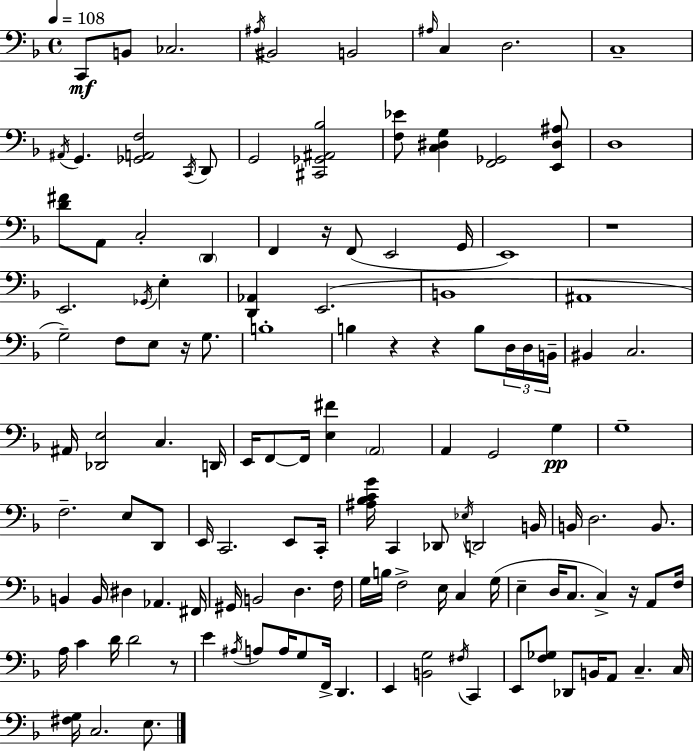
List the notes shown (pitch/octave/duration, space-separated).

C2/e B2/e Cb3/h. {A#3/s} B#2/h B2/h {A#3/s} C3/q D3/h. C3/w {A#2/s} G2/q. [Gb2,A2,F3]/h {C2/s} D2/e G2/h [C#2,Gb2,A#2,Bb3]/h [F3,Eb4]/e [C3,D#3,G3]/q [F2,Gb2]/h [E2,D#3,A#3]/e D3/w [D4,F#4]/e A2/e C3/h D2/q F2/q R/s F2/e E2/h G2/s E2/w R/w E2/h. {Gb2/s} E3/q [D2,Ab2]/q E2/h. B2/w A#2/w G3/h F3/e E3/e R/s G3/e. B3/w B3/q R/q R/q B3/e 3(D3/s D3/s B2/s) B#2/q C3/h. A#2/s [Db2,E3]/h C3/q. D2/s E2/s F2/e F2/s [E3,F#4]/q A2/h A2/q G2/h G3/q G3/w F3/h. E3/e D2/e E2/s C2/h. E2/e C2/s [A#3,Bb3,C4,G4]/s C2/q Db2/e {Eb3/s} D2/h B2/s B2/s D3/h. B2/e. B2/q B2/s D#3/q Ab2/q. F#2/s G#2/s B2/h D3/q. F3/s G3/s B3/s F3/h E3/s C3/q G3/s E3/q D3/s C3/e. C3/q R/s A2/e F3/s A3/s C4/q D4/s D4/h R/e E4/q {A#3/s} A3/e A3/s G3/e F2/s D2/q. E2/q [B2,G3]/h {F#3/s} C2/q E2/e [F3,Gb3]/e Db2/e B2/s A2/e C3/q. C3/s [F#3,G3]/s C3/h. E3/e.